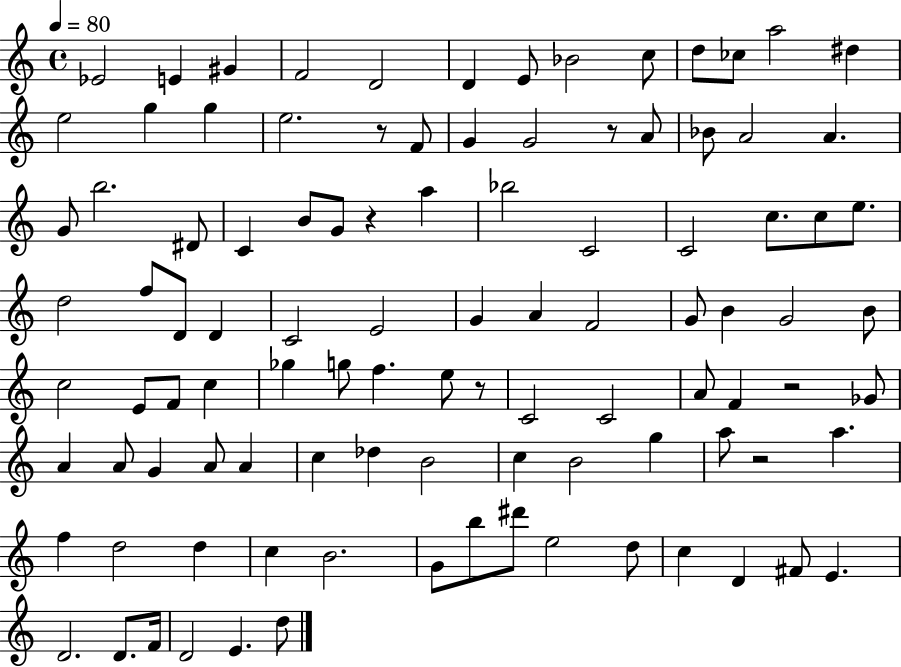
Eb4/h E4/q G#4/q F4/h D4/h D4/q E4/e Bb4/h C5/e D5/e Cb5/e A5/h D#5/q E5/h G5/q G5/q E5/h. R/e F4/e G4/q G4/h R/e A4/e Bb4/e A4/h A4/q. G4/e B5/h. D#4/e C4/q B4/e G4/e R/q A5/q Bb5/h C4/h C4/h C5/e. C5/e E5/e. D5/h F5/e D4/e D4/q C4/h E4/h G4/q A4/q F4/h G4/e B4/q G4/h B4/e C5/h E4/e F4/e C5/q Gb5/q G5/e F5/q. E5/e R/e C4/h C4/h A4/e F4/q R/h Gb4/e A4/q A4/e G4/q A4/e A4/q C5/q Db5/q B4/h C5/q B4/h G5/q A5/e R/h A5/q. F5/q D5/h D5/q C5/q B4/h. G4/e B5/e D#6/e E5/h D5/e C5/q D4/q F#4/e E4/q. D4/h. D4/e. F4/s D4/h E4/q. D5/e